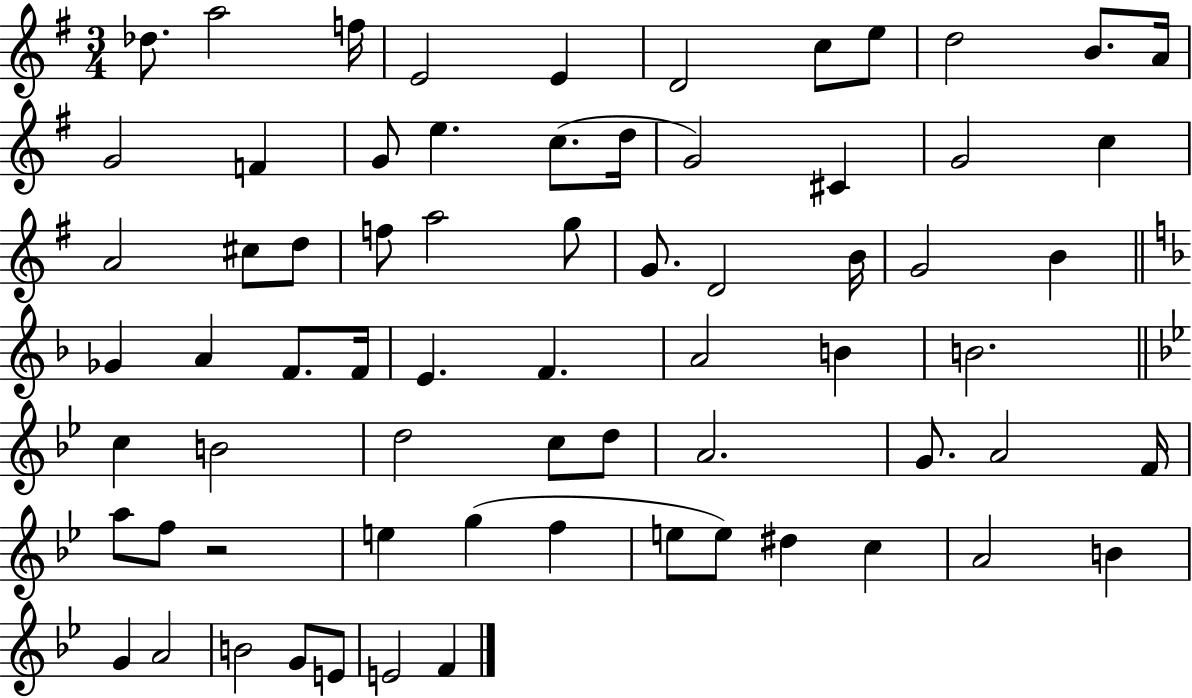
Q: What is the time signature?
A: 3/4